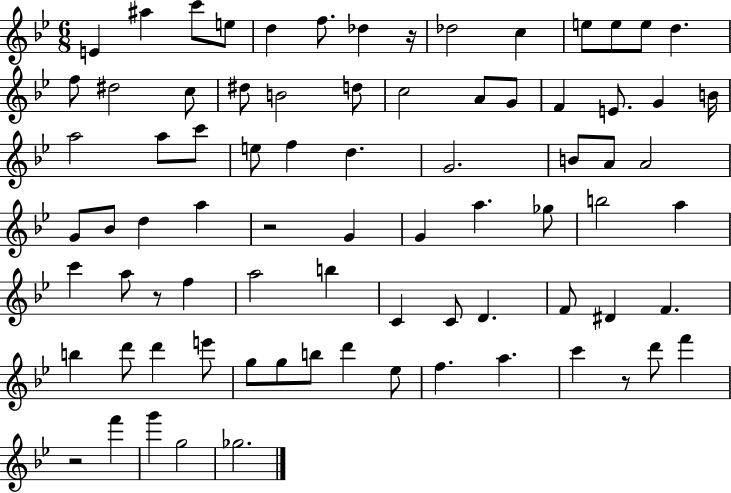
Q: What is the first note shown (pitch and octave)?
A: E4